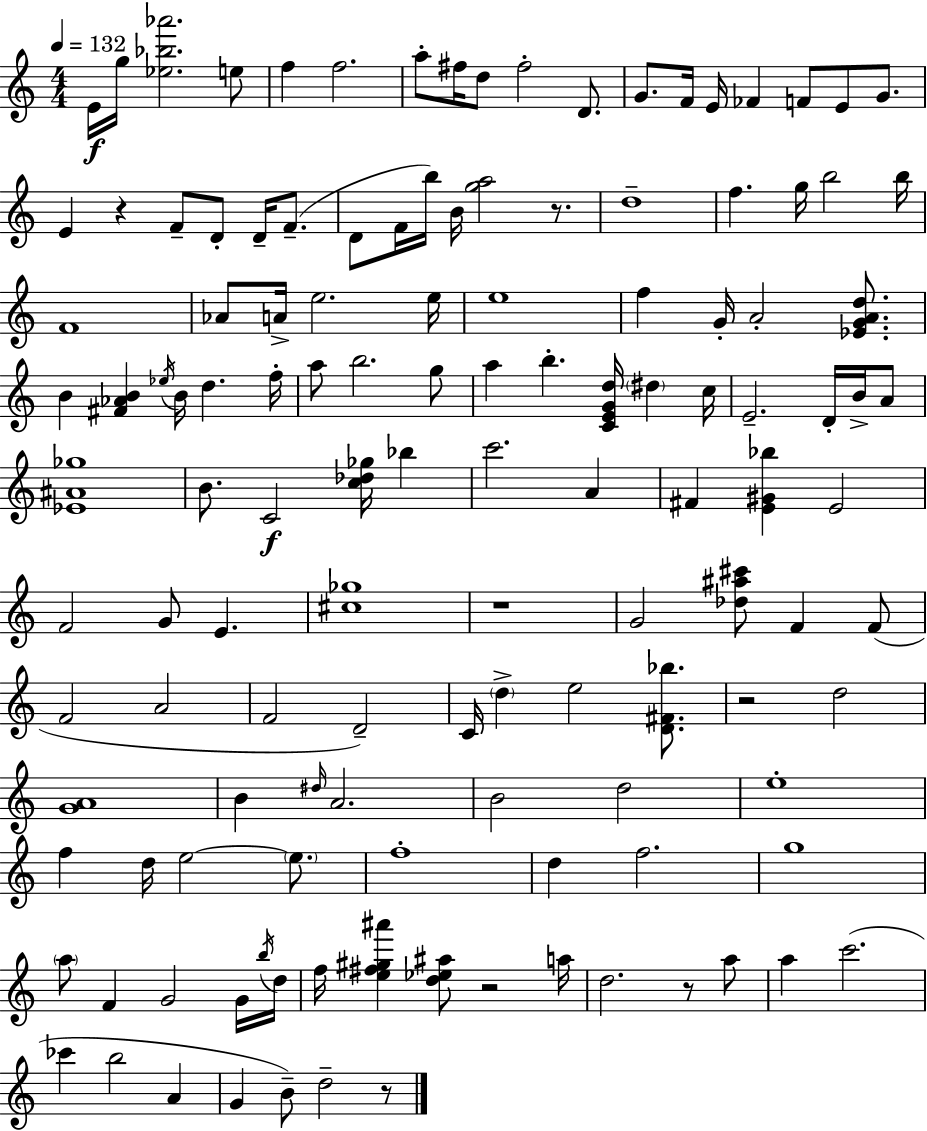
{
  \clef treble
  \numericTimeSignature
  \time 4/4
  \key a \minor
  \tempo 4 = 132
  e'16\f g''16 <ees'' bes'' aes'''>2. e''8 | f''4 f''2. | a''8-. fis''16 d''8 fis''2-. d'8. | g'8. f'16 e'16 fes'4 f'8 e'8 g'8. | \break e'4 r4 f'8-- d'8-. d'16-- f'8.--( | d'8 f'16 b''16) b'16 <g'' a''>2 r8. | d''1-- | f''4. g''16 b''2 b''16 | \break f'1 | aes'8 a'16-> e''2. e''16 | e''1 | f''4 g'16-. a'2-. <ees' g' a' d''>8. | \break b'4 <fis' aes' b'>4 \acciaccatura { ees''16 } b'16 d''4. f''16-. | a''8 b''2. g''8 | a''4 b''4.-. <c' e' g' d''>16 \parenthesize dis''4 c''16 | e'2.-- d'16-. b'16-> a'8 | \break <ees' ais' ges''>1 | b'8. c'2\f <c'' des'' ges''>16 bes''4 | c'''2. a'4 | fis'4 <e' gis' bes''>4 e'2 | \break f'2 g'8 e'4. | <cis'' ges''>1 | r1 | g'2 <des'' ais'' cis'''>8 f'4 f'8( | \break f'2 a'2 | f'2 d'2--) | c'16 \parenthesize d''4-> e''2 <d' fis' bes''>8. | r2 d''2 | \break <g' a'>1 | b'4 \grace { dis''16 } a'2. | b'2 d''2 | e''1-. | \break f''4 d''16 e''2~ \parenthesize e''8. | f''1-. | d''4 f''2. | g''1 | \break \parenthesize a''8 f'4 g'2 g'16 \acciaccatura { b''16 } d''16 | f''16 <e'' fis'' gis'' ais'''>4 <d'' ees'' ais''>8 r2 a''16 | d''2. r8 a''8 | a''4 c'''2.( | \break ces'''4 b''2 a'4 | g'4 b'8--) d''2-- r8 | \bar "|."
}